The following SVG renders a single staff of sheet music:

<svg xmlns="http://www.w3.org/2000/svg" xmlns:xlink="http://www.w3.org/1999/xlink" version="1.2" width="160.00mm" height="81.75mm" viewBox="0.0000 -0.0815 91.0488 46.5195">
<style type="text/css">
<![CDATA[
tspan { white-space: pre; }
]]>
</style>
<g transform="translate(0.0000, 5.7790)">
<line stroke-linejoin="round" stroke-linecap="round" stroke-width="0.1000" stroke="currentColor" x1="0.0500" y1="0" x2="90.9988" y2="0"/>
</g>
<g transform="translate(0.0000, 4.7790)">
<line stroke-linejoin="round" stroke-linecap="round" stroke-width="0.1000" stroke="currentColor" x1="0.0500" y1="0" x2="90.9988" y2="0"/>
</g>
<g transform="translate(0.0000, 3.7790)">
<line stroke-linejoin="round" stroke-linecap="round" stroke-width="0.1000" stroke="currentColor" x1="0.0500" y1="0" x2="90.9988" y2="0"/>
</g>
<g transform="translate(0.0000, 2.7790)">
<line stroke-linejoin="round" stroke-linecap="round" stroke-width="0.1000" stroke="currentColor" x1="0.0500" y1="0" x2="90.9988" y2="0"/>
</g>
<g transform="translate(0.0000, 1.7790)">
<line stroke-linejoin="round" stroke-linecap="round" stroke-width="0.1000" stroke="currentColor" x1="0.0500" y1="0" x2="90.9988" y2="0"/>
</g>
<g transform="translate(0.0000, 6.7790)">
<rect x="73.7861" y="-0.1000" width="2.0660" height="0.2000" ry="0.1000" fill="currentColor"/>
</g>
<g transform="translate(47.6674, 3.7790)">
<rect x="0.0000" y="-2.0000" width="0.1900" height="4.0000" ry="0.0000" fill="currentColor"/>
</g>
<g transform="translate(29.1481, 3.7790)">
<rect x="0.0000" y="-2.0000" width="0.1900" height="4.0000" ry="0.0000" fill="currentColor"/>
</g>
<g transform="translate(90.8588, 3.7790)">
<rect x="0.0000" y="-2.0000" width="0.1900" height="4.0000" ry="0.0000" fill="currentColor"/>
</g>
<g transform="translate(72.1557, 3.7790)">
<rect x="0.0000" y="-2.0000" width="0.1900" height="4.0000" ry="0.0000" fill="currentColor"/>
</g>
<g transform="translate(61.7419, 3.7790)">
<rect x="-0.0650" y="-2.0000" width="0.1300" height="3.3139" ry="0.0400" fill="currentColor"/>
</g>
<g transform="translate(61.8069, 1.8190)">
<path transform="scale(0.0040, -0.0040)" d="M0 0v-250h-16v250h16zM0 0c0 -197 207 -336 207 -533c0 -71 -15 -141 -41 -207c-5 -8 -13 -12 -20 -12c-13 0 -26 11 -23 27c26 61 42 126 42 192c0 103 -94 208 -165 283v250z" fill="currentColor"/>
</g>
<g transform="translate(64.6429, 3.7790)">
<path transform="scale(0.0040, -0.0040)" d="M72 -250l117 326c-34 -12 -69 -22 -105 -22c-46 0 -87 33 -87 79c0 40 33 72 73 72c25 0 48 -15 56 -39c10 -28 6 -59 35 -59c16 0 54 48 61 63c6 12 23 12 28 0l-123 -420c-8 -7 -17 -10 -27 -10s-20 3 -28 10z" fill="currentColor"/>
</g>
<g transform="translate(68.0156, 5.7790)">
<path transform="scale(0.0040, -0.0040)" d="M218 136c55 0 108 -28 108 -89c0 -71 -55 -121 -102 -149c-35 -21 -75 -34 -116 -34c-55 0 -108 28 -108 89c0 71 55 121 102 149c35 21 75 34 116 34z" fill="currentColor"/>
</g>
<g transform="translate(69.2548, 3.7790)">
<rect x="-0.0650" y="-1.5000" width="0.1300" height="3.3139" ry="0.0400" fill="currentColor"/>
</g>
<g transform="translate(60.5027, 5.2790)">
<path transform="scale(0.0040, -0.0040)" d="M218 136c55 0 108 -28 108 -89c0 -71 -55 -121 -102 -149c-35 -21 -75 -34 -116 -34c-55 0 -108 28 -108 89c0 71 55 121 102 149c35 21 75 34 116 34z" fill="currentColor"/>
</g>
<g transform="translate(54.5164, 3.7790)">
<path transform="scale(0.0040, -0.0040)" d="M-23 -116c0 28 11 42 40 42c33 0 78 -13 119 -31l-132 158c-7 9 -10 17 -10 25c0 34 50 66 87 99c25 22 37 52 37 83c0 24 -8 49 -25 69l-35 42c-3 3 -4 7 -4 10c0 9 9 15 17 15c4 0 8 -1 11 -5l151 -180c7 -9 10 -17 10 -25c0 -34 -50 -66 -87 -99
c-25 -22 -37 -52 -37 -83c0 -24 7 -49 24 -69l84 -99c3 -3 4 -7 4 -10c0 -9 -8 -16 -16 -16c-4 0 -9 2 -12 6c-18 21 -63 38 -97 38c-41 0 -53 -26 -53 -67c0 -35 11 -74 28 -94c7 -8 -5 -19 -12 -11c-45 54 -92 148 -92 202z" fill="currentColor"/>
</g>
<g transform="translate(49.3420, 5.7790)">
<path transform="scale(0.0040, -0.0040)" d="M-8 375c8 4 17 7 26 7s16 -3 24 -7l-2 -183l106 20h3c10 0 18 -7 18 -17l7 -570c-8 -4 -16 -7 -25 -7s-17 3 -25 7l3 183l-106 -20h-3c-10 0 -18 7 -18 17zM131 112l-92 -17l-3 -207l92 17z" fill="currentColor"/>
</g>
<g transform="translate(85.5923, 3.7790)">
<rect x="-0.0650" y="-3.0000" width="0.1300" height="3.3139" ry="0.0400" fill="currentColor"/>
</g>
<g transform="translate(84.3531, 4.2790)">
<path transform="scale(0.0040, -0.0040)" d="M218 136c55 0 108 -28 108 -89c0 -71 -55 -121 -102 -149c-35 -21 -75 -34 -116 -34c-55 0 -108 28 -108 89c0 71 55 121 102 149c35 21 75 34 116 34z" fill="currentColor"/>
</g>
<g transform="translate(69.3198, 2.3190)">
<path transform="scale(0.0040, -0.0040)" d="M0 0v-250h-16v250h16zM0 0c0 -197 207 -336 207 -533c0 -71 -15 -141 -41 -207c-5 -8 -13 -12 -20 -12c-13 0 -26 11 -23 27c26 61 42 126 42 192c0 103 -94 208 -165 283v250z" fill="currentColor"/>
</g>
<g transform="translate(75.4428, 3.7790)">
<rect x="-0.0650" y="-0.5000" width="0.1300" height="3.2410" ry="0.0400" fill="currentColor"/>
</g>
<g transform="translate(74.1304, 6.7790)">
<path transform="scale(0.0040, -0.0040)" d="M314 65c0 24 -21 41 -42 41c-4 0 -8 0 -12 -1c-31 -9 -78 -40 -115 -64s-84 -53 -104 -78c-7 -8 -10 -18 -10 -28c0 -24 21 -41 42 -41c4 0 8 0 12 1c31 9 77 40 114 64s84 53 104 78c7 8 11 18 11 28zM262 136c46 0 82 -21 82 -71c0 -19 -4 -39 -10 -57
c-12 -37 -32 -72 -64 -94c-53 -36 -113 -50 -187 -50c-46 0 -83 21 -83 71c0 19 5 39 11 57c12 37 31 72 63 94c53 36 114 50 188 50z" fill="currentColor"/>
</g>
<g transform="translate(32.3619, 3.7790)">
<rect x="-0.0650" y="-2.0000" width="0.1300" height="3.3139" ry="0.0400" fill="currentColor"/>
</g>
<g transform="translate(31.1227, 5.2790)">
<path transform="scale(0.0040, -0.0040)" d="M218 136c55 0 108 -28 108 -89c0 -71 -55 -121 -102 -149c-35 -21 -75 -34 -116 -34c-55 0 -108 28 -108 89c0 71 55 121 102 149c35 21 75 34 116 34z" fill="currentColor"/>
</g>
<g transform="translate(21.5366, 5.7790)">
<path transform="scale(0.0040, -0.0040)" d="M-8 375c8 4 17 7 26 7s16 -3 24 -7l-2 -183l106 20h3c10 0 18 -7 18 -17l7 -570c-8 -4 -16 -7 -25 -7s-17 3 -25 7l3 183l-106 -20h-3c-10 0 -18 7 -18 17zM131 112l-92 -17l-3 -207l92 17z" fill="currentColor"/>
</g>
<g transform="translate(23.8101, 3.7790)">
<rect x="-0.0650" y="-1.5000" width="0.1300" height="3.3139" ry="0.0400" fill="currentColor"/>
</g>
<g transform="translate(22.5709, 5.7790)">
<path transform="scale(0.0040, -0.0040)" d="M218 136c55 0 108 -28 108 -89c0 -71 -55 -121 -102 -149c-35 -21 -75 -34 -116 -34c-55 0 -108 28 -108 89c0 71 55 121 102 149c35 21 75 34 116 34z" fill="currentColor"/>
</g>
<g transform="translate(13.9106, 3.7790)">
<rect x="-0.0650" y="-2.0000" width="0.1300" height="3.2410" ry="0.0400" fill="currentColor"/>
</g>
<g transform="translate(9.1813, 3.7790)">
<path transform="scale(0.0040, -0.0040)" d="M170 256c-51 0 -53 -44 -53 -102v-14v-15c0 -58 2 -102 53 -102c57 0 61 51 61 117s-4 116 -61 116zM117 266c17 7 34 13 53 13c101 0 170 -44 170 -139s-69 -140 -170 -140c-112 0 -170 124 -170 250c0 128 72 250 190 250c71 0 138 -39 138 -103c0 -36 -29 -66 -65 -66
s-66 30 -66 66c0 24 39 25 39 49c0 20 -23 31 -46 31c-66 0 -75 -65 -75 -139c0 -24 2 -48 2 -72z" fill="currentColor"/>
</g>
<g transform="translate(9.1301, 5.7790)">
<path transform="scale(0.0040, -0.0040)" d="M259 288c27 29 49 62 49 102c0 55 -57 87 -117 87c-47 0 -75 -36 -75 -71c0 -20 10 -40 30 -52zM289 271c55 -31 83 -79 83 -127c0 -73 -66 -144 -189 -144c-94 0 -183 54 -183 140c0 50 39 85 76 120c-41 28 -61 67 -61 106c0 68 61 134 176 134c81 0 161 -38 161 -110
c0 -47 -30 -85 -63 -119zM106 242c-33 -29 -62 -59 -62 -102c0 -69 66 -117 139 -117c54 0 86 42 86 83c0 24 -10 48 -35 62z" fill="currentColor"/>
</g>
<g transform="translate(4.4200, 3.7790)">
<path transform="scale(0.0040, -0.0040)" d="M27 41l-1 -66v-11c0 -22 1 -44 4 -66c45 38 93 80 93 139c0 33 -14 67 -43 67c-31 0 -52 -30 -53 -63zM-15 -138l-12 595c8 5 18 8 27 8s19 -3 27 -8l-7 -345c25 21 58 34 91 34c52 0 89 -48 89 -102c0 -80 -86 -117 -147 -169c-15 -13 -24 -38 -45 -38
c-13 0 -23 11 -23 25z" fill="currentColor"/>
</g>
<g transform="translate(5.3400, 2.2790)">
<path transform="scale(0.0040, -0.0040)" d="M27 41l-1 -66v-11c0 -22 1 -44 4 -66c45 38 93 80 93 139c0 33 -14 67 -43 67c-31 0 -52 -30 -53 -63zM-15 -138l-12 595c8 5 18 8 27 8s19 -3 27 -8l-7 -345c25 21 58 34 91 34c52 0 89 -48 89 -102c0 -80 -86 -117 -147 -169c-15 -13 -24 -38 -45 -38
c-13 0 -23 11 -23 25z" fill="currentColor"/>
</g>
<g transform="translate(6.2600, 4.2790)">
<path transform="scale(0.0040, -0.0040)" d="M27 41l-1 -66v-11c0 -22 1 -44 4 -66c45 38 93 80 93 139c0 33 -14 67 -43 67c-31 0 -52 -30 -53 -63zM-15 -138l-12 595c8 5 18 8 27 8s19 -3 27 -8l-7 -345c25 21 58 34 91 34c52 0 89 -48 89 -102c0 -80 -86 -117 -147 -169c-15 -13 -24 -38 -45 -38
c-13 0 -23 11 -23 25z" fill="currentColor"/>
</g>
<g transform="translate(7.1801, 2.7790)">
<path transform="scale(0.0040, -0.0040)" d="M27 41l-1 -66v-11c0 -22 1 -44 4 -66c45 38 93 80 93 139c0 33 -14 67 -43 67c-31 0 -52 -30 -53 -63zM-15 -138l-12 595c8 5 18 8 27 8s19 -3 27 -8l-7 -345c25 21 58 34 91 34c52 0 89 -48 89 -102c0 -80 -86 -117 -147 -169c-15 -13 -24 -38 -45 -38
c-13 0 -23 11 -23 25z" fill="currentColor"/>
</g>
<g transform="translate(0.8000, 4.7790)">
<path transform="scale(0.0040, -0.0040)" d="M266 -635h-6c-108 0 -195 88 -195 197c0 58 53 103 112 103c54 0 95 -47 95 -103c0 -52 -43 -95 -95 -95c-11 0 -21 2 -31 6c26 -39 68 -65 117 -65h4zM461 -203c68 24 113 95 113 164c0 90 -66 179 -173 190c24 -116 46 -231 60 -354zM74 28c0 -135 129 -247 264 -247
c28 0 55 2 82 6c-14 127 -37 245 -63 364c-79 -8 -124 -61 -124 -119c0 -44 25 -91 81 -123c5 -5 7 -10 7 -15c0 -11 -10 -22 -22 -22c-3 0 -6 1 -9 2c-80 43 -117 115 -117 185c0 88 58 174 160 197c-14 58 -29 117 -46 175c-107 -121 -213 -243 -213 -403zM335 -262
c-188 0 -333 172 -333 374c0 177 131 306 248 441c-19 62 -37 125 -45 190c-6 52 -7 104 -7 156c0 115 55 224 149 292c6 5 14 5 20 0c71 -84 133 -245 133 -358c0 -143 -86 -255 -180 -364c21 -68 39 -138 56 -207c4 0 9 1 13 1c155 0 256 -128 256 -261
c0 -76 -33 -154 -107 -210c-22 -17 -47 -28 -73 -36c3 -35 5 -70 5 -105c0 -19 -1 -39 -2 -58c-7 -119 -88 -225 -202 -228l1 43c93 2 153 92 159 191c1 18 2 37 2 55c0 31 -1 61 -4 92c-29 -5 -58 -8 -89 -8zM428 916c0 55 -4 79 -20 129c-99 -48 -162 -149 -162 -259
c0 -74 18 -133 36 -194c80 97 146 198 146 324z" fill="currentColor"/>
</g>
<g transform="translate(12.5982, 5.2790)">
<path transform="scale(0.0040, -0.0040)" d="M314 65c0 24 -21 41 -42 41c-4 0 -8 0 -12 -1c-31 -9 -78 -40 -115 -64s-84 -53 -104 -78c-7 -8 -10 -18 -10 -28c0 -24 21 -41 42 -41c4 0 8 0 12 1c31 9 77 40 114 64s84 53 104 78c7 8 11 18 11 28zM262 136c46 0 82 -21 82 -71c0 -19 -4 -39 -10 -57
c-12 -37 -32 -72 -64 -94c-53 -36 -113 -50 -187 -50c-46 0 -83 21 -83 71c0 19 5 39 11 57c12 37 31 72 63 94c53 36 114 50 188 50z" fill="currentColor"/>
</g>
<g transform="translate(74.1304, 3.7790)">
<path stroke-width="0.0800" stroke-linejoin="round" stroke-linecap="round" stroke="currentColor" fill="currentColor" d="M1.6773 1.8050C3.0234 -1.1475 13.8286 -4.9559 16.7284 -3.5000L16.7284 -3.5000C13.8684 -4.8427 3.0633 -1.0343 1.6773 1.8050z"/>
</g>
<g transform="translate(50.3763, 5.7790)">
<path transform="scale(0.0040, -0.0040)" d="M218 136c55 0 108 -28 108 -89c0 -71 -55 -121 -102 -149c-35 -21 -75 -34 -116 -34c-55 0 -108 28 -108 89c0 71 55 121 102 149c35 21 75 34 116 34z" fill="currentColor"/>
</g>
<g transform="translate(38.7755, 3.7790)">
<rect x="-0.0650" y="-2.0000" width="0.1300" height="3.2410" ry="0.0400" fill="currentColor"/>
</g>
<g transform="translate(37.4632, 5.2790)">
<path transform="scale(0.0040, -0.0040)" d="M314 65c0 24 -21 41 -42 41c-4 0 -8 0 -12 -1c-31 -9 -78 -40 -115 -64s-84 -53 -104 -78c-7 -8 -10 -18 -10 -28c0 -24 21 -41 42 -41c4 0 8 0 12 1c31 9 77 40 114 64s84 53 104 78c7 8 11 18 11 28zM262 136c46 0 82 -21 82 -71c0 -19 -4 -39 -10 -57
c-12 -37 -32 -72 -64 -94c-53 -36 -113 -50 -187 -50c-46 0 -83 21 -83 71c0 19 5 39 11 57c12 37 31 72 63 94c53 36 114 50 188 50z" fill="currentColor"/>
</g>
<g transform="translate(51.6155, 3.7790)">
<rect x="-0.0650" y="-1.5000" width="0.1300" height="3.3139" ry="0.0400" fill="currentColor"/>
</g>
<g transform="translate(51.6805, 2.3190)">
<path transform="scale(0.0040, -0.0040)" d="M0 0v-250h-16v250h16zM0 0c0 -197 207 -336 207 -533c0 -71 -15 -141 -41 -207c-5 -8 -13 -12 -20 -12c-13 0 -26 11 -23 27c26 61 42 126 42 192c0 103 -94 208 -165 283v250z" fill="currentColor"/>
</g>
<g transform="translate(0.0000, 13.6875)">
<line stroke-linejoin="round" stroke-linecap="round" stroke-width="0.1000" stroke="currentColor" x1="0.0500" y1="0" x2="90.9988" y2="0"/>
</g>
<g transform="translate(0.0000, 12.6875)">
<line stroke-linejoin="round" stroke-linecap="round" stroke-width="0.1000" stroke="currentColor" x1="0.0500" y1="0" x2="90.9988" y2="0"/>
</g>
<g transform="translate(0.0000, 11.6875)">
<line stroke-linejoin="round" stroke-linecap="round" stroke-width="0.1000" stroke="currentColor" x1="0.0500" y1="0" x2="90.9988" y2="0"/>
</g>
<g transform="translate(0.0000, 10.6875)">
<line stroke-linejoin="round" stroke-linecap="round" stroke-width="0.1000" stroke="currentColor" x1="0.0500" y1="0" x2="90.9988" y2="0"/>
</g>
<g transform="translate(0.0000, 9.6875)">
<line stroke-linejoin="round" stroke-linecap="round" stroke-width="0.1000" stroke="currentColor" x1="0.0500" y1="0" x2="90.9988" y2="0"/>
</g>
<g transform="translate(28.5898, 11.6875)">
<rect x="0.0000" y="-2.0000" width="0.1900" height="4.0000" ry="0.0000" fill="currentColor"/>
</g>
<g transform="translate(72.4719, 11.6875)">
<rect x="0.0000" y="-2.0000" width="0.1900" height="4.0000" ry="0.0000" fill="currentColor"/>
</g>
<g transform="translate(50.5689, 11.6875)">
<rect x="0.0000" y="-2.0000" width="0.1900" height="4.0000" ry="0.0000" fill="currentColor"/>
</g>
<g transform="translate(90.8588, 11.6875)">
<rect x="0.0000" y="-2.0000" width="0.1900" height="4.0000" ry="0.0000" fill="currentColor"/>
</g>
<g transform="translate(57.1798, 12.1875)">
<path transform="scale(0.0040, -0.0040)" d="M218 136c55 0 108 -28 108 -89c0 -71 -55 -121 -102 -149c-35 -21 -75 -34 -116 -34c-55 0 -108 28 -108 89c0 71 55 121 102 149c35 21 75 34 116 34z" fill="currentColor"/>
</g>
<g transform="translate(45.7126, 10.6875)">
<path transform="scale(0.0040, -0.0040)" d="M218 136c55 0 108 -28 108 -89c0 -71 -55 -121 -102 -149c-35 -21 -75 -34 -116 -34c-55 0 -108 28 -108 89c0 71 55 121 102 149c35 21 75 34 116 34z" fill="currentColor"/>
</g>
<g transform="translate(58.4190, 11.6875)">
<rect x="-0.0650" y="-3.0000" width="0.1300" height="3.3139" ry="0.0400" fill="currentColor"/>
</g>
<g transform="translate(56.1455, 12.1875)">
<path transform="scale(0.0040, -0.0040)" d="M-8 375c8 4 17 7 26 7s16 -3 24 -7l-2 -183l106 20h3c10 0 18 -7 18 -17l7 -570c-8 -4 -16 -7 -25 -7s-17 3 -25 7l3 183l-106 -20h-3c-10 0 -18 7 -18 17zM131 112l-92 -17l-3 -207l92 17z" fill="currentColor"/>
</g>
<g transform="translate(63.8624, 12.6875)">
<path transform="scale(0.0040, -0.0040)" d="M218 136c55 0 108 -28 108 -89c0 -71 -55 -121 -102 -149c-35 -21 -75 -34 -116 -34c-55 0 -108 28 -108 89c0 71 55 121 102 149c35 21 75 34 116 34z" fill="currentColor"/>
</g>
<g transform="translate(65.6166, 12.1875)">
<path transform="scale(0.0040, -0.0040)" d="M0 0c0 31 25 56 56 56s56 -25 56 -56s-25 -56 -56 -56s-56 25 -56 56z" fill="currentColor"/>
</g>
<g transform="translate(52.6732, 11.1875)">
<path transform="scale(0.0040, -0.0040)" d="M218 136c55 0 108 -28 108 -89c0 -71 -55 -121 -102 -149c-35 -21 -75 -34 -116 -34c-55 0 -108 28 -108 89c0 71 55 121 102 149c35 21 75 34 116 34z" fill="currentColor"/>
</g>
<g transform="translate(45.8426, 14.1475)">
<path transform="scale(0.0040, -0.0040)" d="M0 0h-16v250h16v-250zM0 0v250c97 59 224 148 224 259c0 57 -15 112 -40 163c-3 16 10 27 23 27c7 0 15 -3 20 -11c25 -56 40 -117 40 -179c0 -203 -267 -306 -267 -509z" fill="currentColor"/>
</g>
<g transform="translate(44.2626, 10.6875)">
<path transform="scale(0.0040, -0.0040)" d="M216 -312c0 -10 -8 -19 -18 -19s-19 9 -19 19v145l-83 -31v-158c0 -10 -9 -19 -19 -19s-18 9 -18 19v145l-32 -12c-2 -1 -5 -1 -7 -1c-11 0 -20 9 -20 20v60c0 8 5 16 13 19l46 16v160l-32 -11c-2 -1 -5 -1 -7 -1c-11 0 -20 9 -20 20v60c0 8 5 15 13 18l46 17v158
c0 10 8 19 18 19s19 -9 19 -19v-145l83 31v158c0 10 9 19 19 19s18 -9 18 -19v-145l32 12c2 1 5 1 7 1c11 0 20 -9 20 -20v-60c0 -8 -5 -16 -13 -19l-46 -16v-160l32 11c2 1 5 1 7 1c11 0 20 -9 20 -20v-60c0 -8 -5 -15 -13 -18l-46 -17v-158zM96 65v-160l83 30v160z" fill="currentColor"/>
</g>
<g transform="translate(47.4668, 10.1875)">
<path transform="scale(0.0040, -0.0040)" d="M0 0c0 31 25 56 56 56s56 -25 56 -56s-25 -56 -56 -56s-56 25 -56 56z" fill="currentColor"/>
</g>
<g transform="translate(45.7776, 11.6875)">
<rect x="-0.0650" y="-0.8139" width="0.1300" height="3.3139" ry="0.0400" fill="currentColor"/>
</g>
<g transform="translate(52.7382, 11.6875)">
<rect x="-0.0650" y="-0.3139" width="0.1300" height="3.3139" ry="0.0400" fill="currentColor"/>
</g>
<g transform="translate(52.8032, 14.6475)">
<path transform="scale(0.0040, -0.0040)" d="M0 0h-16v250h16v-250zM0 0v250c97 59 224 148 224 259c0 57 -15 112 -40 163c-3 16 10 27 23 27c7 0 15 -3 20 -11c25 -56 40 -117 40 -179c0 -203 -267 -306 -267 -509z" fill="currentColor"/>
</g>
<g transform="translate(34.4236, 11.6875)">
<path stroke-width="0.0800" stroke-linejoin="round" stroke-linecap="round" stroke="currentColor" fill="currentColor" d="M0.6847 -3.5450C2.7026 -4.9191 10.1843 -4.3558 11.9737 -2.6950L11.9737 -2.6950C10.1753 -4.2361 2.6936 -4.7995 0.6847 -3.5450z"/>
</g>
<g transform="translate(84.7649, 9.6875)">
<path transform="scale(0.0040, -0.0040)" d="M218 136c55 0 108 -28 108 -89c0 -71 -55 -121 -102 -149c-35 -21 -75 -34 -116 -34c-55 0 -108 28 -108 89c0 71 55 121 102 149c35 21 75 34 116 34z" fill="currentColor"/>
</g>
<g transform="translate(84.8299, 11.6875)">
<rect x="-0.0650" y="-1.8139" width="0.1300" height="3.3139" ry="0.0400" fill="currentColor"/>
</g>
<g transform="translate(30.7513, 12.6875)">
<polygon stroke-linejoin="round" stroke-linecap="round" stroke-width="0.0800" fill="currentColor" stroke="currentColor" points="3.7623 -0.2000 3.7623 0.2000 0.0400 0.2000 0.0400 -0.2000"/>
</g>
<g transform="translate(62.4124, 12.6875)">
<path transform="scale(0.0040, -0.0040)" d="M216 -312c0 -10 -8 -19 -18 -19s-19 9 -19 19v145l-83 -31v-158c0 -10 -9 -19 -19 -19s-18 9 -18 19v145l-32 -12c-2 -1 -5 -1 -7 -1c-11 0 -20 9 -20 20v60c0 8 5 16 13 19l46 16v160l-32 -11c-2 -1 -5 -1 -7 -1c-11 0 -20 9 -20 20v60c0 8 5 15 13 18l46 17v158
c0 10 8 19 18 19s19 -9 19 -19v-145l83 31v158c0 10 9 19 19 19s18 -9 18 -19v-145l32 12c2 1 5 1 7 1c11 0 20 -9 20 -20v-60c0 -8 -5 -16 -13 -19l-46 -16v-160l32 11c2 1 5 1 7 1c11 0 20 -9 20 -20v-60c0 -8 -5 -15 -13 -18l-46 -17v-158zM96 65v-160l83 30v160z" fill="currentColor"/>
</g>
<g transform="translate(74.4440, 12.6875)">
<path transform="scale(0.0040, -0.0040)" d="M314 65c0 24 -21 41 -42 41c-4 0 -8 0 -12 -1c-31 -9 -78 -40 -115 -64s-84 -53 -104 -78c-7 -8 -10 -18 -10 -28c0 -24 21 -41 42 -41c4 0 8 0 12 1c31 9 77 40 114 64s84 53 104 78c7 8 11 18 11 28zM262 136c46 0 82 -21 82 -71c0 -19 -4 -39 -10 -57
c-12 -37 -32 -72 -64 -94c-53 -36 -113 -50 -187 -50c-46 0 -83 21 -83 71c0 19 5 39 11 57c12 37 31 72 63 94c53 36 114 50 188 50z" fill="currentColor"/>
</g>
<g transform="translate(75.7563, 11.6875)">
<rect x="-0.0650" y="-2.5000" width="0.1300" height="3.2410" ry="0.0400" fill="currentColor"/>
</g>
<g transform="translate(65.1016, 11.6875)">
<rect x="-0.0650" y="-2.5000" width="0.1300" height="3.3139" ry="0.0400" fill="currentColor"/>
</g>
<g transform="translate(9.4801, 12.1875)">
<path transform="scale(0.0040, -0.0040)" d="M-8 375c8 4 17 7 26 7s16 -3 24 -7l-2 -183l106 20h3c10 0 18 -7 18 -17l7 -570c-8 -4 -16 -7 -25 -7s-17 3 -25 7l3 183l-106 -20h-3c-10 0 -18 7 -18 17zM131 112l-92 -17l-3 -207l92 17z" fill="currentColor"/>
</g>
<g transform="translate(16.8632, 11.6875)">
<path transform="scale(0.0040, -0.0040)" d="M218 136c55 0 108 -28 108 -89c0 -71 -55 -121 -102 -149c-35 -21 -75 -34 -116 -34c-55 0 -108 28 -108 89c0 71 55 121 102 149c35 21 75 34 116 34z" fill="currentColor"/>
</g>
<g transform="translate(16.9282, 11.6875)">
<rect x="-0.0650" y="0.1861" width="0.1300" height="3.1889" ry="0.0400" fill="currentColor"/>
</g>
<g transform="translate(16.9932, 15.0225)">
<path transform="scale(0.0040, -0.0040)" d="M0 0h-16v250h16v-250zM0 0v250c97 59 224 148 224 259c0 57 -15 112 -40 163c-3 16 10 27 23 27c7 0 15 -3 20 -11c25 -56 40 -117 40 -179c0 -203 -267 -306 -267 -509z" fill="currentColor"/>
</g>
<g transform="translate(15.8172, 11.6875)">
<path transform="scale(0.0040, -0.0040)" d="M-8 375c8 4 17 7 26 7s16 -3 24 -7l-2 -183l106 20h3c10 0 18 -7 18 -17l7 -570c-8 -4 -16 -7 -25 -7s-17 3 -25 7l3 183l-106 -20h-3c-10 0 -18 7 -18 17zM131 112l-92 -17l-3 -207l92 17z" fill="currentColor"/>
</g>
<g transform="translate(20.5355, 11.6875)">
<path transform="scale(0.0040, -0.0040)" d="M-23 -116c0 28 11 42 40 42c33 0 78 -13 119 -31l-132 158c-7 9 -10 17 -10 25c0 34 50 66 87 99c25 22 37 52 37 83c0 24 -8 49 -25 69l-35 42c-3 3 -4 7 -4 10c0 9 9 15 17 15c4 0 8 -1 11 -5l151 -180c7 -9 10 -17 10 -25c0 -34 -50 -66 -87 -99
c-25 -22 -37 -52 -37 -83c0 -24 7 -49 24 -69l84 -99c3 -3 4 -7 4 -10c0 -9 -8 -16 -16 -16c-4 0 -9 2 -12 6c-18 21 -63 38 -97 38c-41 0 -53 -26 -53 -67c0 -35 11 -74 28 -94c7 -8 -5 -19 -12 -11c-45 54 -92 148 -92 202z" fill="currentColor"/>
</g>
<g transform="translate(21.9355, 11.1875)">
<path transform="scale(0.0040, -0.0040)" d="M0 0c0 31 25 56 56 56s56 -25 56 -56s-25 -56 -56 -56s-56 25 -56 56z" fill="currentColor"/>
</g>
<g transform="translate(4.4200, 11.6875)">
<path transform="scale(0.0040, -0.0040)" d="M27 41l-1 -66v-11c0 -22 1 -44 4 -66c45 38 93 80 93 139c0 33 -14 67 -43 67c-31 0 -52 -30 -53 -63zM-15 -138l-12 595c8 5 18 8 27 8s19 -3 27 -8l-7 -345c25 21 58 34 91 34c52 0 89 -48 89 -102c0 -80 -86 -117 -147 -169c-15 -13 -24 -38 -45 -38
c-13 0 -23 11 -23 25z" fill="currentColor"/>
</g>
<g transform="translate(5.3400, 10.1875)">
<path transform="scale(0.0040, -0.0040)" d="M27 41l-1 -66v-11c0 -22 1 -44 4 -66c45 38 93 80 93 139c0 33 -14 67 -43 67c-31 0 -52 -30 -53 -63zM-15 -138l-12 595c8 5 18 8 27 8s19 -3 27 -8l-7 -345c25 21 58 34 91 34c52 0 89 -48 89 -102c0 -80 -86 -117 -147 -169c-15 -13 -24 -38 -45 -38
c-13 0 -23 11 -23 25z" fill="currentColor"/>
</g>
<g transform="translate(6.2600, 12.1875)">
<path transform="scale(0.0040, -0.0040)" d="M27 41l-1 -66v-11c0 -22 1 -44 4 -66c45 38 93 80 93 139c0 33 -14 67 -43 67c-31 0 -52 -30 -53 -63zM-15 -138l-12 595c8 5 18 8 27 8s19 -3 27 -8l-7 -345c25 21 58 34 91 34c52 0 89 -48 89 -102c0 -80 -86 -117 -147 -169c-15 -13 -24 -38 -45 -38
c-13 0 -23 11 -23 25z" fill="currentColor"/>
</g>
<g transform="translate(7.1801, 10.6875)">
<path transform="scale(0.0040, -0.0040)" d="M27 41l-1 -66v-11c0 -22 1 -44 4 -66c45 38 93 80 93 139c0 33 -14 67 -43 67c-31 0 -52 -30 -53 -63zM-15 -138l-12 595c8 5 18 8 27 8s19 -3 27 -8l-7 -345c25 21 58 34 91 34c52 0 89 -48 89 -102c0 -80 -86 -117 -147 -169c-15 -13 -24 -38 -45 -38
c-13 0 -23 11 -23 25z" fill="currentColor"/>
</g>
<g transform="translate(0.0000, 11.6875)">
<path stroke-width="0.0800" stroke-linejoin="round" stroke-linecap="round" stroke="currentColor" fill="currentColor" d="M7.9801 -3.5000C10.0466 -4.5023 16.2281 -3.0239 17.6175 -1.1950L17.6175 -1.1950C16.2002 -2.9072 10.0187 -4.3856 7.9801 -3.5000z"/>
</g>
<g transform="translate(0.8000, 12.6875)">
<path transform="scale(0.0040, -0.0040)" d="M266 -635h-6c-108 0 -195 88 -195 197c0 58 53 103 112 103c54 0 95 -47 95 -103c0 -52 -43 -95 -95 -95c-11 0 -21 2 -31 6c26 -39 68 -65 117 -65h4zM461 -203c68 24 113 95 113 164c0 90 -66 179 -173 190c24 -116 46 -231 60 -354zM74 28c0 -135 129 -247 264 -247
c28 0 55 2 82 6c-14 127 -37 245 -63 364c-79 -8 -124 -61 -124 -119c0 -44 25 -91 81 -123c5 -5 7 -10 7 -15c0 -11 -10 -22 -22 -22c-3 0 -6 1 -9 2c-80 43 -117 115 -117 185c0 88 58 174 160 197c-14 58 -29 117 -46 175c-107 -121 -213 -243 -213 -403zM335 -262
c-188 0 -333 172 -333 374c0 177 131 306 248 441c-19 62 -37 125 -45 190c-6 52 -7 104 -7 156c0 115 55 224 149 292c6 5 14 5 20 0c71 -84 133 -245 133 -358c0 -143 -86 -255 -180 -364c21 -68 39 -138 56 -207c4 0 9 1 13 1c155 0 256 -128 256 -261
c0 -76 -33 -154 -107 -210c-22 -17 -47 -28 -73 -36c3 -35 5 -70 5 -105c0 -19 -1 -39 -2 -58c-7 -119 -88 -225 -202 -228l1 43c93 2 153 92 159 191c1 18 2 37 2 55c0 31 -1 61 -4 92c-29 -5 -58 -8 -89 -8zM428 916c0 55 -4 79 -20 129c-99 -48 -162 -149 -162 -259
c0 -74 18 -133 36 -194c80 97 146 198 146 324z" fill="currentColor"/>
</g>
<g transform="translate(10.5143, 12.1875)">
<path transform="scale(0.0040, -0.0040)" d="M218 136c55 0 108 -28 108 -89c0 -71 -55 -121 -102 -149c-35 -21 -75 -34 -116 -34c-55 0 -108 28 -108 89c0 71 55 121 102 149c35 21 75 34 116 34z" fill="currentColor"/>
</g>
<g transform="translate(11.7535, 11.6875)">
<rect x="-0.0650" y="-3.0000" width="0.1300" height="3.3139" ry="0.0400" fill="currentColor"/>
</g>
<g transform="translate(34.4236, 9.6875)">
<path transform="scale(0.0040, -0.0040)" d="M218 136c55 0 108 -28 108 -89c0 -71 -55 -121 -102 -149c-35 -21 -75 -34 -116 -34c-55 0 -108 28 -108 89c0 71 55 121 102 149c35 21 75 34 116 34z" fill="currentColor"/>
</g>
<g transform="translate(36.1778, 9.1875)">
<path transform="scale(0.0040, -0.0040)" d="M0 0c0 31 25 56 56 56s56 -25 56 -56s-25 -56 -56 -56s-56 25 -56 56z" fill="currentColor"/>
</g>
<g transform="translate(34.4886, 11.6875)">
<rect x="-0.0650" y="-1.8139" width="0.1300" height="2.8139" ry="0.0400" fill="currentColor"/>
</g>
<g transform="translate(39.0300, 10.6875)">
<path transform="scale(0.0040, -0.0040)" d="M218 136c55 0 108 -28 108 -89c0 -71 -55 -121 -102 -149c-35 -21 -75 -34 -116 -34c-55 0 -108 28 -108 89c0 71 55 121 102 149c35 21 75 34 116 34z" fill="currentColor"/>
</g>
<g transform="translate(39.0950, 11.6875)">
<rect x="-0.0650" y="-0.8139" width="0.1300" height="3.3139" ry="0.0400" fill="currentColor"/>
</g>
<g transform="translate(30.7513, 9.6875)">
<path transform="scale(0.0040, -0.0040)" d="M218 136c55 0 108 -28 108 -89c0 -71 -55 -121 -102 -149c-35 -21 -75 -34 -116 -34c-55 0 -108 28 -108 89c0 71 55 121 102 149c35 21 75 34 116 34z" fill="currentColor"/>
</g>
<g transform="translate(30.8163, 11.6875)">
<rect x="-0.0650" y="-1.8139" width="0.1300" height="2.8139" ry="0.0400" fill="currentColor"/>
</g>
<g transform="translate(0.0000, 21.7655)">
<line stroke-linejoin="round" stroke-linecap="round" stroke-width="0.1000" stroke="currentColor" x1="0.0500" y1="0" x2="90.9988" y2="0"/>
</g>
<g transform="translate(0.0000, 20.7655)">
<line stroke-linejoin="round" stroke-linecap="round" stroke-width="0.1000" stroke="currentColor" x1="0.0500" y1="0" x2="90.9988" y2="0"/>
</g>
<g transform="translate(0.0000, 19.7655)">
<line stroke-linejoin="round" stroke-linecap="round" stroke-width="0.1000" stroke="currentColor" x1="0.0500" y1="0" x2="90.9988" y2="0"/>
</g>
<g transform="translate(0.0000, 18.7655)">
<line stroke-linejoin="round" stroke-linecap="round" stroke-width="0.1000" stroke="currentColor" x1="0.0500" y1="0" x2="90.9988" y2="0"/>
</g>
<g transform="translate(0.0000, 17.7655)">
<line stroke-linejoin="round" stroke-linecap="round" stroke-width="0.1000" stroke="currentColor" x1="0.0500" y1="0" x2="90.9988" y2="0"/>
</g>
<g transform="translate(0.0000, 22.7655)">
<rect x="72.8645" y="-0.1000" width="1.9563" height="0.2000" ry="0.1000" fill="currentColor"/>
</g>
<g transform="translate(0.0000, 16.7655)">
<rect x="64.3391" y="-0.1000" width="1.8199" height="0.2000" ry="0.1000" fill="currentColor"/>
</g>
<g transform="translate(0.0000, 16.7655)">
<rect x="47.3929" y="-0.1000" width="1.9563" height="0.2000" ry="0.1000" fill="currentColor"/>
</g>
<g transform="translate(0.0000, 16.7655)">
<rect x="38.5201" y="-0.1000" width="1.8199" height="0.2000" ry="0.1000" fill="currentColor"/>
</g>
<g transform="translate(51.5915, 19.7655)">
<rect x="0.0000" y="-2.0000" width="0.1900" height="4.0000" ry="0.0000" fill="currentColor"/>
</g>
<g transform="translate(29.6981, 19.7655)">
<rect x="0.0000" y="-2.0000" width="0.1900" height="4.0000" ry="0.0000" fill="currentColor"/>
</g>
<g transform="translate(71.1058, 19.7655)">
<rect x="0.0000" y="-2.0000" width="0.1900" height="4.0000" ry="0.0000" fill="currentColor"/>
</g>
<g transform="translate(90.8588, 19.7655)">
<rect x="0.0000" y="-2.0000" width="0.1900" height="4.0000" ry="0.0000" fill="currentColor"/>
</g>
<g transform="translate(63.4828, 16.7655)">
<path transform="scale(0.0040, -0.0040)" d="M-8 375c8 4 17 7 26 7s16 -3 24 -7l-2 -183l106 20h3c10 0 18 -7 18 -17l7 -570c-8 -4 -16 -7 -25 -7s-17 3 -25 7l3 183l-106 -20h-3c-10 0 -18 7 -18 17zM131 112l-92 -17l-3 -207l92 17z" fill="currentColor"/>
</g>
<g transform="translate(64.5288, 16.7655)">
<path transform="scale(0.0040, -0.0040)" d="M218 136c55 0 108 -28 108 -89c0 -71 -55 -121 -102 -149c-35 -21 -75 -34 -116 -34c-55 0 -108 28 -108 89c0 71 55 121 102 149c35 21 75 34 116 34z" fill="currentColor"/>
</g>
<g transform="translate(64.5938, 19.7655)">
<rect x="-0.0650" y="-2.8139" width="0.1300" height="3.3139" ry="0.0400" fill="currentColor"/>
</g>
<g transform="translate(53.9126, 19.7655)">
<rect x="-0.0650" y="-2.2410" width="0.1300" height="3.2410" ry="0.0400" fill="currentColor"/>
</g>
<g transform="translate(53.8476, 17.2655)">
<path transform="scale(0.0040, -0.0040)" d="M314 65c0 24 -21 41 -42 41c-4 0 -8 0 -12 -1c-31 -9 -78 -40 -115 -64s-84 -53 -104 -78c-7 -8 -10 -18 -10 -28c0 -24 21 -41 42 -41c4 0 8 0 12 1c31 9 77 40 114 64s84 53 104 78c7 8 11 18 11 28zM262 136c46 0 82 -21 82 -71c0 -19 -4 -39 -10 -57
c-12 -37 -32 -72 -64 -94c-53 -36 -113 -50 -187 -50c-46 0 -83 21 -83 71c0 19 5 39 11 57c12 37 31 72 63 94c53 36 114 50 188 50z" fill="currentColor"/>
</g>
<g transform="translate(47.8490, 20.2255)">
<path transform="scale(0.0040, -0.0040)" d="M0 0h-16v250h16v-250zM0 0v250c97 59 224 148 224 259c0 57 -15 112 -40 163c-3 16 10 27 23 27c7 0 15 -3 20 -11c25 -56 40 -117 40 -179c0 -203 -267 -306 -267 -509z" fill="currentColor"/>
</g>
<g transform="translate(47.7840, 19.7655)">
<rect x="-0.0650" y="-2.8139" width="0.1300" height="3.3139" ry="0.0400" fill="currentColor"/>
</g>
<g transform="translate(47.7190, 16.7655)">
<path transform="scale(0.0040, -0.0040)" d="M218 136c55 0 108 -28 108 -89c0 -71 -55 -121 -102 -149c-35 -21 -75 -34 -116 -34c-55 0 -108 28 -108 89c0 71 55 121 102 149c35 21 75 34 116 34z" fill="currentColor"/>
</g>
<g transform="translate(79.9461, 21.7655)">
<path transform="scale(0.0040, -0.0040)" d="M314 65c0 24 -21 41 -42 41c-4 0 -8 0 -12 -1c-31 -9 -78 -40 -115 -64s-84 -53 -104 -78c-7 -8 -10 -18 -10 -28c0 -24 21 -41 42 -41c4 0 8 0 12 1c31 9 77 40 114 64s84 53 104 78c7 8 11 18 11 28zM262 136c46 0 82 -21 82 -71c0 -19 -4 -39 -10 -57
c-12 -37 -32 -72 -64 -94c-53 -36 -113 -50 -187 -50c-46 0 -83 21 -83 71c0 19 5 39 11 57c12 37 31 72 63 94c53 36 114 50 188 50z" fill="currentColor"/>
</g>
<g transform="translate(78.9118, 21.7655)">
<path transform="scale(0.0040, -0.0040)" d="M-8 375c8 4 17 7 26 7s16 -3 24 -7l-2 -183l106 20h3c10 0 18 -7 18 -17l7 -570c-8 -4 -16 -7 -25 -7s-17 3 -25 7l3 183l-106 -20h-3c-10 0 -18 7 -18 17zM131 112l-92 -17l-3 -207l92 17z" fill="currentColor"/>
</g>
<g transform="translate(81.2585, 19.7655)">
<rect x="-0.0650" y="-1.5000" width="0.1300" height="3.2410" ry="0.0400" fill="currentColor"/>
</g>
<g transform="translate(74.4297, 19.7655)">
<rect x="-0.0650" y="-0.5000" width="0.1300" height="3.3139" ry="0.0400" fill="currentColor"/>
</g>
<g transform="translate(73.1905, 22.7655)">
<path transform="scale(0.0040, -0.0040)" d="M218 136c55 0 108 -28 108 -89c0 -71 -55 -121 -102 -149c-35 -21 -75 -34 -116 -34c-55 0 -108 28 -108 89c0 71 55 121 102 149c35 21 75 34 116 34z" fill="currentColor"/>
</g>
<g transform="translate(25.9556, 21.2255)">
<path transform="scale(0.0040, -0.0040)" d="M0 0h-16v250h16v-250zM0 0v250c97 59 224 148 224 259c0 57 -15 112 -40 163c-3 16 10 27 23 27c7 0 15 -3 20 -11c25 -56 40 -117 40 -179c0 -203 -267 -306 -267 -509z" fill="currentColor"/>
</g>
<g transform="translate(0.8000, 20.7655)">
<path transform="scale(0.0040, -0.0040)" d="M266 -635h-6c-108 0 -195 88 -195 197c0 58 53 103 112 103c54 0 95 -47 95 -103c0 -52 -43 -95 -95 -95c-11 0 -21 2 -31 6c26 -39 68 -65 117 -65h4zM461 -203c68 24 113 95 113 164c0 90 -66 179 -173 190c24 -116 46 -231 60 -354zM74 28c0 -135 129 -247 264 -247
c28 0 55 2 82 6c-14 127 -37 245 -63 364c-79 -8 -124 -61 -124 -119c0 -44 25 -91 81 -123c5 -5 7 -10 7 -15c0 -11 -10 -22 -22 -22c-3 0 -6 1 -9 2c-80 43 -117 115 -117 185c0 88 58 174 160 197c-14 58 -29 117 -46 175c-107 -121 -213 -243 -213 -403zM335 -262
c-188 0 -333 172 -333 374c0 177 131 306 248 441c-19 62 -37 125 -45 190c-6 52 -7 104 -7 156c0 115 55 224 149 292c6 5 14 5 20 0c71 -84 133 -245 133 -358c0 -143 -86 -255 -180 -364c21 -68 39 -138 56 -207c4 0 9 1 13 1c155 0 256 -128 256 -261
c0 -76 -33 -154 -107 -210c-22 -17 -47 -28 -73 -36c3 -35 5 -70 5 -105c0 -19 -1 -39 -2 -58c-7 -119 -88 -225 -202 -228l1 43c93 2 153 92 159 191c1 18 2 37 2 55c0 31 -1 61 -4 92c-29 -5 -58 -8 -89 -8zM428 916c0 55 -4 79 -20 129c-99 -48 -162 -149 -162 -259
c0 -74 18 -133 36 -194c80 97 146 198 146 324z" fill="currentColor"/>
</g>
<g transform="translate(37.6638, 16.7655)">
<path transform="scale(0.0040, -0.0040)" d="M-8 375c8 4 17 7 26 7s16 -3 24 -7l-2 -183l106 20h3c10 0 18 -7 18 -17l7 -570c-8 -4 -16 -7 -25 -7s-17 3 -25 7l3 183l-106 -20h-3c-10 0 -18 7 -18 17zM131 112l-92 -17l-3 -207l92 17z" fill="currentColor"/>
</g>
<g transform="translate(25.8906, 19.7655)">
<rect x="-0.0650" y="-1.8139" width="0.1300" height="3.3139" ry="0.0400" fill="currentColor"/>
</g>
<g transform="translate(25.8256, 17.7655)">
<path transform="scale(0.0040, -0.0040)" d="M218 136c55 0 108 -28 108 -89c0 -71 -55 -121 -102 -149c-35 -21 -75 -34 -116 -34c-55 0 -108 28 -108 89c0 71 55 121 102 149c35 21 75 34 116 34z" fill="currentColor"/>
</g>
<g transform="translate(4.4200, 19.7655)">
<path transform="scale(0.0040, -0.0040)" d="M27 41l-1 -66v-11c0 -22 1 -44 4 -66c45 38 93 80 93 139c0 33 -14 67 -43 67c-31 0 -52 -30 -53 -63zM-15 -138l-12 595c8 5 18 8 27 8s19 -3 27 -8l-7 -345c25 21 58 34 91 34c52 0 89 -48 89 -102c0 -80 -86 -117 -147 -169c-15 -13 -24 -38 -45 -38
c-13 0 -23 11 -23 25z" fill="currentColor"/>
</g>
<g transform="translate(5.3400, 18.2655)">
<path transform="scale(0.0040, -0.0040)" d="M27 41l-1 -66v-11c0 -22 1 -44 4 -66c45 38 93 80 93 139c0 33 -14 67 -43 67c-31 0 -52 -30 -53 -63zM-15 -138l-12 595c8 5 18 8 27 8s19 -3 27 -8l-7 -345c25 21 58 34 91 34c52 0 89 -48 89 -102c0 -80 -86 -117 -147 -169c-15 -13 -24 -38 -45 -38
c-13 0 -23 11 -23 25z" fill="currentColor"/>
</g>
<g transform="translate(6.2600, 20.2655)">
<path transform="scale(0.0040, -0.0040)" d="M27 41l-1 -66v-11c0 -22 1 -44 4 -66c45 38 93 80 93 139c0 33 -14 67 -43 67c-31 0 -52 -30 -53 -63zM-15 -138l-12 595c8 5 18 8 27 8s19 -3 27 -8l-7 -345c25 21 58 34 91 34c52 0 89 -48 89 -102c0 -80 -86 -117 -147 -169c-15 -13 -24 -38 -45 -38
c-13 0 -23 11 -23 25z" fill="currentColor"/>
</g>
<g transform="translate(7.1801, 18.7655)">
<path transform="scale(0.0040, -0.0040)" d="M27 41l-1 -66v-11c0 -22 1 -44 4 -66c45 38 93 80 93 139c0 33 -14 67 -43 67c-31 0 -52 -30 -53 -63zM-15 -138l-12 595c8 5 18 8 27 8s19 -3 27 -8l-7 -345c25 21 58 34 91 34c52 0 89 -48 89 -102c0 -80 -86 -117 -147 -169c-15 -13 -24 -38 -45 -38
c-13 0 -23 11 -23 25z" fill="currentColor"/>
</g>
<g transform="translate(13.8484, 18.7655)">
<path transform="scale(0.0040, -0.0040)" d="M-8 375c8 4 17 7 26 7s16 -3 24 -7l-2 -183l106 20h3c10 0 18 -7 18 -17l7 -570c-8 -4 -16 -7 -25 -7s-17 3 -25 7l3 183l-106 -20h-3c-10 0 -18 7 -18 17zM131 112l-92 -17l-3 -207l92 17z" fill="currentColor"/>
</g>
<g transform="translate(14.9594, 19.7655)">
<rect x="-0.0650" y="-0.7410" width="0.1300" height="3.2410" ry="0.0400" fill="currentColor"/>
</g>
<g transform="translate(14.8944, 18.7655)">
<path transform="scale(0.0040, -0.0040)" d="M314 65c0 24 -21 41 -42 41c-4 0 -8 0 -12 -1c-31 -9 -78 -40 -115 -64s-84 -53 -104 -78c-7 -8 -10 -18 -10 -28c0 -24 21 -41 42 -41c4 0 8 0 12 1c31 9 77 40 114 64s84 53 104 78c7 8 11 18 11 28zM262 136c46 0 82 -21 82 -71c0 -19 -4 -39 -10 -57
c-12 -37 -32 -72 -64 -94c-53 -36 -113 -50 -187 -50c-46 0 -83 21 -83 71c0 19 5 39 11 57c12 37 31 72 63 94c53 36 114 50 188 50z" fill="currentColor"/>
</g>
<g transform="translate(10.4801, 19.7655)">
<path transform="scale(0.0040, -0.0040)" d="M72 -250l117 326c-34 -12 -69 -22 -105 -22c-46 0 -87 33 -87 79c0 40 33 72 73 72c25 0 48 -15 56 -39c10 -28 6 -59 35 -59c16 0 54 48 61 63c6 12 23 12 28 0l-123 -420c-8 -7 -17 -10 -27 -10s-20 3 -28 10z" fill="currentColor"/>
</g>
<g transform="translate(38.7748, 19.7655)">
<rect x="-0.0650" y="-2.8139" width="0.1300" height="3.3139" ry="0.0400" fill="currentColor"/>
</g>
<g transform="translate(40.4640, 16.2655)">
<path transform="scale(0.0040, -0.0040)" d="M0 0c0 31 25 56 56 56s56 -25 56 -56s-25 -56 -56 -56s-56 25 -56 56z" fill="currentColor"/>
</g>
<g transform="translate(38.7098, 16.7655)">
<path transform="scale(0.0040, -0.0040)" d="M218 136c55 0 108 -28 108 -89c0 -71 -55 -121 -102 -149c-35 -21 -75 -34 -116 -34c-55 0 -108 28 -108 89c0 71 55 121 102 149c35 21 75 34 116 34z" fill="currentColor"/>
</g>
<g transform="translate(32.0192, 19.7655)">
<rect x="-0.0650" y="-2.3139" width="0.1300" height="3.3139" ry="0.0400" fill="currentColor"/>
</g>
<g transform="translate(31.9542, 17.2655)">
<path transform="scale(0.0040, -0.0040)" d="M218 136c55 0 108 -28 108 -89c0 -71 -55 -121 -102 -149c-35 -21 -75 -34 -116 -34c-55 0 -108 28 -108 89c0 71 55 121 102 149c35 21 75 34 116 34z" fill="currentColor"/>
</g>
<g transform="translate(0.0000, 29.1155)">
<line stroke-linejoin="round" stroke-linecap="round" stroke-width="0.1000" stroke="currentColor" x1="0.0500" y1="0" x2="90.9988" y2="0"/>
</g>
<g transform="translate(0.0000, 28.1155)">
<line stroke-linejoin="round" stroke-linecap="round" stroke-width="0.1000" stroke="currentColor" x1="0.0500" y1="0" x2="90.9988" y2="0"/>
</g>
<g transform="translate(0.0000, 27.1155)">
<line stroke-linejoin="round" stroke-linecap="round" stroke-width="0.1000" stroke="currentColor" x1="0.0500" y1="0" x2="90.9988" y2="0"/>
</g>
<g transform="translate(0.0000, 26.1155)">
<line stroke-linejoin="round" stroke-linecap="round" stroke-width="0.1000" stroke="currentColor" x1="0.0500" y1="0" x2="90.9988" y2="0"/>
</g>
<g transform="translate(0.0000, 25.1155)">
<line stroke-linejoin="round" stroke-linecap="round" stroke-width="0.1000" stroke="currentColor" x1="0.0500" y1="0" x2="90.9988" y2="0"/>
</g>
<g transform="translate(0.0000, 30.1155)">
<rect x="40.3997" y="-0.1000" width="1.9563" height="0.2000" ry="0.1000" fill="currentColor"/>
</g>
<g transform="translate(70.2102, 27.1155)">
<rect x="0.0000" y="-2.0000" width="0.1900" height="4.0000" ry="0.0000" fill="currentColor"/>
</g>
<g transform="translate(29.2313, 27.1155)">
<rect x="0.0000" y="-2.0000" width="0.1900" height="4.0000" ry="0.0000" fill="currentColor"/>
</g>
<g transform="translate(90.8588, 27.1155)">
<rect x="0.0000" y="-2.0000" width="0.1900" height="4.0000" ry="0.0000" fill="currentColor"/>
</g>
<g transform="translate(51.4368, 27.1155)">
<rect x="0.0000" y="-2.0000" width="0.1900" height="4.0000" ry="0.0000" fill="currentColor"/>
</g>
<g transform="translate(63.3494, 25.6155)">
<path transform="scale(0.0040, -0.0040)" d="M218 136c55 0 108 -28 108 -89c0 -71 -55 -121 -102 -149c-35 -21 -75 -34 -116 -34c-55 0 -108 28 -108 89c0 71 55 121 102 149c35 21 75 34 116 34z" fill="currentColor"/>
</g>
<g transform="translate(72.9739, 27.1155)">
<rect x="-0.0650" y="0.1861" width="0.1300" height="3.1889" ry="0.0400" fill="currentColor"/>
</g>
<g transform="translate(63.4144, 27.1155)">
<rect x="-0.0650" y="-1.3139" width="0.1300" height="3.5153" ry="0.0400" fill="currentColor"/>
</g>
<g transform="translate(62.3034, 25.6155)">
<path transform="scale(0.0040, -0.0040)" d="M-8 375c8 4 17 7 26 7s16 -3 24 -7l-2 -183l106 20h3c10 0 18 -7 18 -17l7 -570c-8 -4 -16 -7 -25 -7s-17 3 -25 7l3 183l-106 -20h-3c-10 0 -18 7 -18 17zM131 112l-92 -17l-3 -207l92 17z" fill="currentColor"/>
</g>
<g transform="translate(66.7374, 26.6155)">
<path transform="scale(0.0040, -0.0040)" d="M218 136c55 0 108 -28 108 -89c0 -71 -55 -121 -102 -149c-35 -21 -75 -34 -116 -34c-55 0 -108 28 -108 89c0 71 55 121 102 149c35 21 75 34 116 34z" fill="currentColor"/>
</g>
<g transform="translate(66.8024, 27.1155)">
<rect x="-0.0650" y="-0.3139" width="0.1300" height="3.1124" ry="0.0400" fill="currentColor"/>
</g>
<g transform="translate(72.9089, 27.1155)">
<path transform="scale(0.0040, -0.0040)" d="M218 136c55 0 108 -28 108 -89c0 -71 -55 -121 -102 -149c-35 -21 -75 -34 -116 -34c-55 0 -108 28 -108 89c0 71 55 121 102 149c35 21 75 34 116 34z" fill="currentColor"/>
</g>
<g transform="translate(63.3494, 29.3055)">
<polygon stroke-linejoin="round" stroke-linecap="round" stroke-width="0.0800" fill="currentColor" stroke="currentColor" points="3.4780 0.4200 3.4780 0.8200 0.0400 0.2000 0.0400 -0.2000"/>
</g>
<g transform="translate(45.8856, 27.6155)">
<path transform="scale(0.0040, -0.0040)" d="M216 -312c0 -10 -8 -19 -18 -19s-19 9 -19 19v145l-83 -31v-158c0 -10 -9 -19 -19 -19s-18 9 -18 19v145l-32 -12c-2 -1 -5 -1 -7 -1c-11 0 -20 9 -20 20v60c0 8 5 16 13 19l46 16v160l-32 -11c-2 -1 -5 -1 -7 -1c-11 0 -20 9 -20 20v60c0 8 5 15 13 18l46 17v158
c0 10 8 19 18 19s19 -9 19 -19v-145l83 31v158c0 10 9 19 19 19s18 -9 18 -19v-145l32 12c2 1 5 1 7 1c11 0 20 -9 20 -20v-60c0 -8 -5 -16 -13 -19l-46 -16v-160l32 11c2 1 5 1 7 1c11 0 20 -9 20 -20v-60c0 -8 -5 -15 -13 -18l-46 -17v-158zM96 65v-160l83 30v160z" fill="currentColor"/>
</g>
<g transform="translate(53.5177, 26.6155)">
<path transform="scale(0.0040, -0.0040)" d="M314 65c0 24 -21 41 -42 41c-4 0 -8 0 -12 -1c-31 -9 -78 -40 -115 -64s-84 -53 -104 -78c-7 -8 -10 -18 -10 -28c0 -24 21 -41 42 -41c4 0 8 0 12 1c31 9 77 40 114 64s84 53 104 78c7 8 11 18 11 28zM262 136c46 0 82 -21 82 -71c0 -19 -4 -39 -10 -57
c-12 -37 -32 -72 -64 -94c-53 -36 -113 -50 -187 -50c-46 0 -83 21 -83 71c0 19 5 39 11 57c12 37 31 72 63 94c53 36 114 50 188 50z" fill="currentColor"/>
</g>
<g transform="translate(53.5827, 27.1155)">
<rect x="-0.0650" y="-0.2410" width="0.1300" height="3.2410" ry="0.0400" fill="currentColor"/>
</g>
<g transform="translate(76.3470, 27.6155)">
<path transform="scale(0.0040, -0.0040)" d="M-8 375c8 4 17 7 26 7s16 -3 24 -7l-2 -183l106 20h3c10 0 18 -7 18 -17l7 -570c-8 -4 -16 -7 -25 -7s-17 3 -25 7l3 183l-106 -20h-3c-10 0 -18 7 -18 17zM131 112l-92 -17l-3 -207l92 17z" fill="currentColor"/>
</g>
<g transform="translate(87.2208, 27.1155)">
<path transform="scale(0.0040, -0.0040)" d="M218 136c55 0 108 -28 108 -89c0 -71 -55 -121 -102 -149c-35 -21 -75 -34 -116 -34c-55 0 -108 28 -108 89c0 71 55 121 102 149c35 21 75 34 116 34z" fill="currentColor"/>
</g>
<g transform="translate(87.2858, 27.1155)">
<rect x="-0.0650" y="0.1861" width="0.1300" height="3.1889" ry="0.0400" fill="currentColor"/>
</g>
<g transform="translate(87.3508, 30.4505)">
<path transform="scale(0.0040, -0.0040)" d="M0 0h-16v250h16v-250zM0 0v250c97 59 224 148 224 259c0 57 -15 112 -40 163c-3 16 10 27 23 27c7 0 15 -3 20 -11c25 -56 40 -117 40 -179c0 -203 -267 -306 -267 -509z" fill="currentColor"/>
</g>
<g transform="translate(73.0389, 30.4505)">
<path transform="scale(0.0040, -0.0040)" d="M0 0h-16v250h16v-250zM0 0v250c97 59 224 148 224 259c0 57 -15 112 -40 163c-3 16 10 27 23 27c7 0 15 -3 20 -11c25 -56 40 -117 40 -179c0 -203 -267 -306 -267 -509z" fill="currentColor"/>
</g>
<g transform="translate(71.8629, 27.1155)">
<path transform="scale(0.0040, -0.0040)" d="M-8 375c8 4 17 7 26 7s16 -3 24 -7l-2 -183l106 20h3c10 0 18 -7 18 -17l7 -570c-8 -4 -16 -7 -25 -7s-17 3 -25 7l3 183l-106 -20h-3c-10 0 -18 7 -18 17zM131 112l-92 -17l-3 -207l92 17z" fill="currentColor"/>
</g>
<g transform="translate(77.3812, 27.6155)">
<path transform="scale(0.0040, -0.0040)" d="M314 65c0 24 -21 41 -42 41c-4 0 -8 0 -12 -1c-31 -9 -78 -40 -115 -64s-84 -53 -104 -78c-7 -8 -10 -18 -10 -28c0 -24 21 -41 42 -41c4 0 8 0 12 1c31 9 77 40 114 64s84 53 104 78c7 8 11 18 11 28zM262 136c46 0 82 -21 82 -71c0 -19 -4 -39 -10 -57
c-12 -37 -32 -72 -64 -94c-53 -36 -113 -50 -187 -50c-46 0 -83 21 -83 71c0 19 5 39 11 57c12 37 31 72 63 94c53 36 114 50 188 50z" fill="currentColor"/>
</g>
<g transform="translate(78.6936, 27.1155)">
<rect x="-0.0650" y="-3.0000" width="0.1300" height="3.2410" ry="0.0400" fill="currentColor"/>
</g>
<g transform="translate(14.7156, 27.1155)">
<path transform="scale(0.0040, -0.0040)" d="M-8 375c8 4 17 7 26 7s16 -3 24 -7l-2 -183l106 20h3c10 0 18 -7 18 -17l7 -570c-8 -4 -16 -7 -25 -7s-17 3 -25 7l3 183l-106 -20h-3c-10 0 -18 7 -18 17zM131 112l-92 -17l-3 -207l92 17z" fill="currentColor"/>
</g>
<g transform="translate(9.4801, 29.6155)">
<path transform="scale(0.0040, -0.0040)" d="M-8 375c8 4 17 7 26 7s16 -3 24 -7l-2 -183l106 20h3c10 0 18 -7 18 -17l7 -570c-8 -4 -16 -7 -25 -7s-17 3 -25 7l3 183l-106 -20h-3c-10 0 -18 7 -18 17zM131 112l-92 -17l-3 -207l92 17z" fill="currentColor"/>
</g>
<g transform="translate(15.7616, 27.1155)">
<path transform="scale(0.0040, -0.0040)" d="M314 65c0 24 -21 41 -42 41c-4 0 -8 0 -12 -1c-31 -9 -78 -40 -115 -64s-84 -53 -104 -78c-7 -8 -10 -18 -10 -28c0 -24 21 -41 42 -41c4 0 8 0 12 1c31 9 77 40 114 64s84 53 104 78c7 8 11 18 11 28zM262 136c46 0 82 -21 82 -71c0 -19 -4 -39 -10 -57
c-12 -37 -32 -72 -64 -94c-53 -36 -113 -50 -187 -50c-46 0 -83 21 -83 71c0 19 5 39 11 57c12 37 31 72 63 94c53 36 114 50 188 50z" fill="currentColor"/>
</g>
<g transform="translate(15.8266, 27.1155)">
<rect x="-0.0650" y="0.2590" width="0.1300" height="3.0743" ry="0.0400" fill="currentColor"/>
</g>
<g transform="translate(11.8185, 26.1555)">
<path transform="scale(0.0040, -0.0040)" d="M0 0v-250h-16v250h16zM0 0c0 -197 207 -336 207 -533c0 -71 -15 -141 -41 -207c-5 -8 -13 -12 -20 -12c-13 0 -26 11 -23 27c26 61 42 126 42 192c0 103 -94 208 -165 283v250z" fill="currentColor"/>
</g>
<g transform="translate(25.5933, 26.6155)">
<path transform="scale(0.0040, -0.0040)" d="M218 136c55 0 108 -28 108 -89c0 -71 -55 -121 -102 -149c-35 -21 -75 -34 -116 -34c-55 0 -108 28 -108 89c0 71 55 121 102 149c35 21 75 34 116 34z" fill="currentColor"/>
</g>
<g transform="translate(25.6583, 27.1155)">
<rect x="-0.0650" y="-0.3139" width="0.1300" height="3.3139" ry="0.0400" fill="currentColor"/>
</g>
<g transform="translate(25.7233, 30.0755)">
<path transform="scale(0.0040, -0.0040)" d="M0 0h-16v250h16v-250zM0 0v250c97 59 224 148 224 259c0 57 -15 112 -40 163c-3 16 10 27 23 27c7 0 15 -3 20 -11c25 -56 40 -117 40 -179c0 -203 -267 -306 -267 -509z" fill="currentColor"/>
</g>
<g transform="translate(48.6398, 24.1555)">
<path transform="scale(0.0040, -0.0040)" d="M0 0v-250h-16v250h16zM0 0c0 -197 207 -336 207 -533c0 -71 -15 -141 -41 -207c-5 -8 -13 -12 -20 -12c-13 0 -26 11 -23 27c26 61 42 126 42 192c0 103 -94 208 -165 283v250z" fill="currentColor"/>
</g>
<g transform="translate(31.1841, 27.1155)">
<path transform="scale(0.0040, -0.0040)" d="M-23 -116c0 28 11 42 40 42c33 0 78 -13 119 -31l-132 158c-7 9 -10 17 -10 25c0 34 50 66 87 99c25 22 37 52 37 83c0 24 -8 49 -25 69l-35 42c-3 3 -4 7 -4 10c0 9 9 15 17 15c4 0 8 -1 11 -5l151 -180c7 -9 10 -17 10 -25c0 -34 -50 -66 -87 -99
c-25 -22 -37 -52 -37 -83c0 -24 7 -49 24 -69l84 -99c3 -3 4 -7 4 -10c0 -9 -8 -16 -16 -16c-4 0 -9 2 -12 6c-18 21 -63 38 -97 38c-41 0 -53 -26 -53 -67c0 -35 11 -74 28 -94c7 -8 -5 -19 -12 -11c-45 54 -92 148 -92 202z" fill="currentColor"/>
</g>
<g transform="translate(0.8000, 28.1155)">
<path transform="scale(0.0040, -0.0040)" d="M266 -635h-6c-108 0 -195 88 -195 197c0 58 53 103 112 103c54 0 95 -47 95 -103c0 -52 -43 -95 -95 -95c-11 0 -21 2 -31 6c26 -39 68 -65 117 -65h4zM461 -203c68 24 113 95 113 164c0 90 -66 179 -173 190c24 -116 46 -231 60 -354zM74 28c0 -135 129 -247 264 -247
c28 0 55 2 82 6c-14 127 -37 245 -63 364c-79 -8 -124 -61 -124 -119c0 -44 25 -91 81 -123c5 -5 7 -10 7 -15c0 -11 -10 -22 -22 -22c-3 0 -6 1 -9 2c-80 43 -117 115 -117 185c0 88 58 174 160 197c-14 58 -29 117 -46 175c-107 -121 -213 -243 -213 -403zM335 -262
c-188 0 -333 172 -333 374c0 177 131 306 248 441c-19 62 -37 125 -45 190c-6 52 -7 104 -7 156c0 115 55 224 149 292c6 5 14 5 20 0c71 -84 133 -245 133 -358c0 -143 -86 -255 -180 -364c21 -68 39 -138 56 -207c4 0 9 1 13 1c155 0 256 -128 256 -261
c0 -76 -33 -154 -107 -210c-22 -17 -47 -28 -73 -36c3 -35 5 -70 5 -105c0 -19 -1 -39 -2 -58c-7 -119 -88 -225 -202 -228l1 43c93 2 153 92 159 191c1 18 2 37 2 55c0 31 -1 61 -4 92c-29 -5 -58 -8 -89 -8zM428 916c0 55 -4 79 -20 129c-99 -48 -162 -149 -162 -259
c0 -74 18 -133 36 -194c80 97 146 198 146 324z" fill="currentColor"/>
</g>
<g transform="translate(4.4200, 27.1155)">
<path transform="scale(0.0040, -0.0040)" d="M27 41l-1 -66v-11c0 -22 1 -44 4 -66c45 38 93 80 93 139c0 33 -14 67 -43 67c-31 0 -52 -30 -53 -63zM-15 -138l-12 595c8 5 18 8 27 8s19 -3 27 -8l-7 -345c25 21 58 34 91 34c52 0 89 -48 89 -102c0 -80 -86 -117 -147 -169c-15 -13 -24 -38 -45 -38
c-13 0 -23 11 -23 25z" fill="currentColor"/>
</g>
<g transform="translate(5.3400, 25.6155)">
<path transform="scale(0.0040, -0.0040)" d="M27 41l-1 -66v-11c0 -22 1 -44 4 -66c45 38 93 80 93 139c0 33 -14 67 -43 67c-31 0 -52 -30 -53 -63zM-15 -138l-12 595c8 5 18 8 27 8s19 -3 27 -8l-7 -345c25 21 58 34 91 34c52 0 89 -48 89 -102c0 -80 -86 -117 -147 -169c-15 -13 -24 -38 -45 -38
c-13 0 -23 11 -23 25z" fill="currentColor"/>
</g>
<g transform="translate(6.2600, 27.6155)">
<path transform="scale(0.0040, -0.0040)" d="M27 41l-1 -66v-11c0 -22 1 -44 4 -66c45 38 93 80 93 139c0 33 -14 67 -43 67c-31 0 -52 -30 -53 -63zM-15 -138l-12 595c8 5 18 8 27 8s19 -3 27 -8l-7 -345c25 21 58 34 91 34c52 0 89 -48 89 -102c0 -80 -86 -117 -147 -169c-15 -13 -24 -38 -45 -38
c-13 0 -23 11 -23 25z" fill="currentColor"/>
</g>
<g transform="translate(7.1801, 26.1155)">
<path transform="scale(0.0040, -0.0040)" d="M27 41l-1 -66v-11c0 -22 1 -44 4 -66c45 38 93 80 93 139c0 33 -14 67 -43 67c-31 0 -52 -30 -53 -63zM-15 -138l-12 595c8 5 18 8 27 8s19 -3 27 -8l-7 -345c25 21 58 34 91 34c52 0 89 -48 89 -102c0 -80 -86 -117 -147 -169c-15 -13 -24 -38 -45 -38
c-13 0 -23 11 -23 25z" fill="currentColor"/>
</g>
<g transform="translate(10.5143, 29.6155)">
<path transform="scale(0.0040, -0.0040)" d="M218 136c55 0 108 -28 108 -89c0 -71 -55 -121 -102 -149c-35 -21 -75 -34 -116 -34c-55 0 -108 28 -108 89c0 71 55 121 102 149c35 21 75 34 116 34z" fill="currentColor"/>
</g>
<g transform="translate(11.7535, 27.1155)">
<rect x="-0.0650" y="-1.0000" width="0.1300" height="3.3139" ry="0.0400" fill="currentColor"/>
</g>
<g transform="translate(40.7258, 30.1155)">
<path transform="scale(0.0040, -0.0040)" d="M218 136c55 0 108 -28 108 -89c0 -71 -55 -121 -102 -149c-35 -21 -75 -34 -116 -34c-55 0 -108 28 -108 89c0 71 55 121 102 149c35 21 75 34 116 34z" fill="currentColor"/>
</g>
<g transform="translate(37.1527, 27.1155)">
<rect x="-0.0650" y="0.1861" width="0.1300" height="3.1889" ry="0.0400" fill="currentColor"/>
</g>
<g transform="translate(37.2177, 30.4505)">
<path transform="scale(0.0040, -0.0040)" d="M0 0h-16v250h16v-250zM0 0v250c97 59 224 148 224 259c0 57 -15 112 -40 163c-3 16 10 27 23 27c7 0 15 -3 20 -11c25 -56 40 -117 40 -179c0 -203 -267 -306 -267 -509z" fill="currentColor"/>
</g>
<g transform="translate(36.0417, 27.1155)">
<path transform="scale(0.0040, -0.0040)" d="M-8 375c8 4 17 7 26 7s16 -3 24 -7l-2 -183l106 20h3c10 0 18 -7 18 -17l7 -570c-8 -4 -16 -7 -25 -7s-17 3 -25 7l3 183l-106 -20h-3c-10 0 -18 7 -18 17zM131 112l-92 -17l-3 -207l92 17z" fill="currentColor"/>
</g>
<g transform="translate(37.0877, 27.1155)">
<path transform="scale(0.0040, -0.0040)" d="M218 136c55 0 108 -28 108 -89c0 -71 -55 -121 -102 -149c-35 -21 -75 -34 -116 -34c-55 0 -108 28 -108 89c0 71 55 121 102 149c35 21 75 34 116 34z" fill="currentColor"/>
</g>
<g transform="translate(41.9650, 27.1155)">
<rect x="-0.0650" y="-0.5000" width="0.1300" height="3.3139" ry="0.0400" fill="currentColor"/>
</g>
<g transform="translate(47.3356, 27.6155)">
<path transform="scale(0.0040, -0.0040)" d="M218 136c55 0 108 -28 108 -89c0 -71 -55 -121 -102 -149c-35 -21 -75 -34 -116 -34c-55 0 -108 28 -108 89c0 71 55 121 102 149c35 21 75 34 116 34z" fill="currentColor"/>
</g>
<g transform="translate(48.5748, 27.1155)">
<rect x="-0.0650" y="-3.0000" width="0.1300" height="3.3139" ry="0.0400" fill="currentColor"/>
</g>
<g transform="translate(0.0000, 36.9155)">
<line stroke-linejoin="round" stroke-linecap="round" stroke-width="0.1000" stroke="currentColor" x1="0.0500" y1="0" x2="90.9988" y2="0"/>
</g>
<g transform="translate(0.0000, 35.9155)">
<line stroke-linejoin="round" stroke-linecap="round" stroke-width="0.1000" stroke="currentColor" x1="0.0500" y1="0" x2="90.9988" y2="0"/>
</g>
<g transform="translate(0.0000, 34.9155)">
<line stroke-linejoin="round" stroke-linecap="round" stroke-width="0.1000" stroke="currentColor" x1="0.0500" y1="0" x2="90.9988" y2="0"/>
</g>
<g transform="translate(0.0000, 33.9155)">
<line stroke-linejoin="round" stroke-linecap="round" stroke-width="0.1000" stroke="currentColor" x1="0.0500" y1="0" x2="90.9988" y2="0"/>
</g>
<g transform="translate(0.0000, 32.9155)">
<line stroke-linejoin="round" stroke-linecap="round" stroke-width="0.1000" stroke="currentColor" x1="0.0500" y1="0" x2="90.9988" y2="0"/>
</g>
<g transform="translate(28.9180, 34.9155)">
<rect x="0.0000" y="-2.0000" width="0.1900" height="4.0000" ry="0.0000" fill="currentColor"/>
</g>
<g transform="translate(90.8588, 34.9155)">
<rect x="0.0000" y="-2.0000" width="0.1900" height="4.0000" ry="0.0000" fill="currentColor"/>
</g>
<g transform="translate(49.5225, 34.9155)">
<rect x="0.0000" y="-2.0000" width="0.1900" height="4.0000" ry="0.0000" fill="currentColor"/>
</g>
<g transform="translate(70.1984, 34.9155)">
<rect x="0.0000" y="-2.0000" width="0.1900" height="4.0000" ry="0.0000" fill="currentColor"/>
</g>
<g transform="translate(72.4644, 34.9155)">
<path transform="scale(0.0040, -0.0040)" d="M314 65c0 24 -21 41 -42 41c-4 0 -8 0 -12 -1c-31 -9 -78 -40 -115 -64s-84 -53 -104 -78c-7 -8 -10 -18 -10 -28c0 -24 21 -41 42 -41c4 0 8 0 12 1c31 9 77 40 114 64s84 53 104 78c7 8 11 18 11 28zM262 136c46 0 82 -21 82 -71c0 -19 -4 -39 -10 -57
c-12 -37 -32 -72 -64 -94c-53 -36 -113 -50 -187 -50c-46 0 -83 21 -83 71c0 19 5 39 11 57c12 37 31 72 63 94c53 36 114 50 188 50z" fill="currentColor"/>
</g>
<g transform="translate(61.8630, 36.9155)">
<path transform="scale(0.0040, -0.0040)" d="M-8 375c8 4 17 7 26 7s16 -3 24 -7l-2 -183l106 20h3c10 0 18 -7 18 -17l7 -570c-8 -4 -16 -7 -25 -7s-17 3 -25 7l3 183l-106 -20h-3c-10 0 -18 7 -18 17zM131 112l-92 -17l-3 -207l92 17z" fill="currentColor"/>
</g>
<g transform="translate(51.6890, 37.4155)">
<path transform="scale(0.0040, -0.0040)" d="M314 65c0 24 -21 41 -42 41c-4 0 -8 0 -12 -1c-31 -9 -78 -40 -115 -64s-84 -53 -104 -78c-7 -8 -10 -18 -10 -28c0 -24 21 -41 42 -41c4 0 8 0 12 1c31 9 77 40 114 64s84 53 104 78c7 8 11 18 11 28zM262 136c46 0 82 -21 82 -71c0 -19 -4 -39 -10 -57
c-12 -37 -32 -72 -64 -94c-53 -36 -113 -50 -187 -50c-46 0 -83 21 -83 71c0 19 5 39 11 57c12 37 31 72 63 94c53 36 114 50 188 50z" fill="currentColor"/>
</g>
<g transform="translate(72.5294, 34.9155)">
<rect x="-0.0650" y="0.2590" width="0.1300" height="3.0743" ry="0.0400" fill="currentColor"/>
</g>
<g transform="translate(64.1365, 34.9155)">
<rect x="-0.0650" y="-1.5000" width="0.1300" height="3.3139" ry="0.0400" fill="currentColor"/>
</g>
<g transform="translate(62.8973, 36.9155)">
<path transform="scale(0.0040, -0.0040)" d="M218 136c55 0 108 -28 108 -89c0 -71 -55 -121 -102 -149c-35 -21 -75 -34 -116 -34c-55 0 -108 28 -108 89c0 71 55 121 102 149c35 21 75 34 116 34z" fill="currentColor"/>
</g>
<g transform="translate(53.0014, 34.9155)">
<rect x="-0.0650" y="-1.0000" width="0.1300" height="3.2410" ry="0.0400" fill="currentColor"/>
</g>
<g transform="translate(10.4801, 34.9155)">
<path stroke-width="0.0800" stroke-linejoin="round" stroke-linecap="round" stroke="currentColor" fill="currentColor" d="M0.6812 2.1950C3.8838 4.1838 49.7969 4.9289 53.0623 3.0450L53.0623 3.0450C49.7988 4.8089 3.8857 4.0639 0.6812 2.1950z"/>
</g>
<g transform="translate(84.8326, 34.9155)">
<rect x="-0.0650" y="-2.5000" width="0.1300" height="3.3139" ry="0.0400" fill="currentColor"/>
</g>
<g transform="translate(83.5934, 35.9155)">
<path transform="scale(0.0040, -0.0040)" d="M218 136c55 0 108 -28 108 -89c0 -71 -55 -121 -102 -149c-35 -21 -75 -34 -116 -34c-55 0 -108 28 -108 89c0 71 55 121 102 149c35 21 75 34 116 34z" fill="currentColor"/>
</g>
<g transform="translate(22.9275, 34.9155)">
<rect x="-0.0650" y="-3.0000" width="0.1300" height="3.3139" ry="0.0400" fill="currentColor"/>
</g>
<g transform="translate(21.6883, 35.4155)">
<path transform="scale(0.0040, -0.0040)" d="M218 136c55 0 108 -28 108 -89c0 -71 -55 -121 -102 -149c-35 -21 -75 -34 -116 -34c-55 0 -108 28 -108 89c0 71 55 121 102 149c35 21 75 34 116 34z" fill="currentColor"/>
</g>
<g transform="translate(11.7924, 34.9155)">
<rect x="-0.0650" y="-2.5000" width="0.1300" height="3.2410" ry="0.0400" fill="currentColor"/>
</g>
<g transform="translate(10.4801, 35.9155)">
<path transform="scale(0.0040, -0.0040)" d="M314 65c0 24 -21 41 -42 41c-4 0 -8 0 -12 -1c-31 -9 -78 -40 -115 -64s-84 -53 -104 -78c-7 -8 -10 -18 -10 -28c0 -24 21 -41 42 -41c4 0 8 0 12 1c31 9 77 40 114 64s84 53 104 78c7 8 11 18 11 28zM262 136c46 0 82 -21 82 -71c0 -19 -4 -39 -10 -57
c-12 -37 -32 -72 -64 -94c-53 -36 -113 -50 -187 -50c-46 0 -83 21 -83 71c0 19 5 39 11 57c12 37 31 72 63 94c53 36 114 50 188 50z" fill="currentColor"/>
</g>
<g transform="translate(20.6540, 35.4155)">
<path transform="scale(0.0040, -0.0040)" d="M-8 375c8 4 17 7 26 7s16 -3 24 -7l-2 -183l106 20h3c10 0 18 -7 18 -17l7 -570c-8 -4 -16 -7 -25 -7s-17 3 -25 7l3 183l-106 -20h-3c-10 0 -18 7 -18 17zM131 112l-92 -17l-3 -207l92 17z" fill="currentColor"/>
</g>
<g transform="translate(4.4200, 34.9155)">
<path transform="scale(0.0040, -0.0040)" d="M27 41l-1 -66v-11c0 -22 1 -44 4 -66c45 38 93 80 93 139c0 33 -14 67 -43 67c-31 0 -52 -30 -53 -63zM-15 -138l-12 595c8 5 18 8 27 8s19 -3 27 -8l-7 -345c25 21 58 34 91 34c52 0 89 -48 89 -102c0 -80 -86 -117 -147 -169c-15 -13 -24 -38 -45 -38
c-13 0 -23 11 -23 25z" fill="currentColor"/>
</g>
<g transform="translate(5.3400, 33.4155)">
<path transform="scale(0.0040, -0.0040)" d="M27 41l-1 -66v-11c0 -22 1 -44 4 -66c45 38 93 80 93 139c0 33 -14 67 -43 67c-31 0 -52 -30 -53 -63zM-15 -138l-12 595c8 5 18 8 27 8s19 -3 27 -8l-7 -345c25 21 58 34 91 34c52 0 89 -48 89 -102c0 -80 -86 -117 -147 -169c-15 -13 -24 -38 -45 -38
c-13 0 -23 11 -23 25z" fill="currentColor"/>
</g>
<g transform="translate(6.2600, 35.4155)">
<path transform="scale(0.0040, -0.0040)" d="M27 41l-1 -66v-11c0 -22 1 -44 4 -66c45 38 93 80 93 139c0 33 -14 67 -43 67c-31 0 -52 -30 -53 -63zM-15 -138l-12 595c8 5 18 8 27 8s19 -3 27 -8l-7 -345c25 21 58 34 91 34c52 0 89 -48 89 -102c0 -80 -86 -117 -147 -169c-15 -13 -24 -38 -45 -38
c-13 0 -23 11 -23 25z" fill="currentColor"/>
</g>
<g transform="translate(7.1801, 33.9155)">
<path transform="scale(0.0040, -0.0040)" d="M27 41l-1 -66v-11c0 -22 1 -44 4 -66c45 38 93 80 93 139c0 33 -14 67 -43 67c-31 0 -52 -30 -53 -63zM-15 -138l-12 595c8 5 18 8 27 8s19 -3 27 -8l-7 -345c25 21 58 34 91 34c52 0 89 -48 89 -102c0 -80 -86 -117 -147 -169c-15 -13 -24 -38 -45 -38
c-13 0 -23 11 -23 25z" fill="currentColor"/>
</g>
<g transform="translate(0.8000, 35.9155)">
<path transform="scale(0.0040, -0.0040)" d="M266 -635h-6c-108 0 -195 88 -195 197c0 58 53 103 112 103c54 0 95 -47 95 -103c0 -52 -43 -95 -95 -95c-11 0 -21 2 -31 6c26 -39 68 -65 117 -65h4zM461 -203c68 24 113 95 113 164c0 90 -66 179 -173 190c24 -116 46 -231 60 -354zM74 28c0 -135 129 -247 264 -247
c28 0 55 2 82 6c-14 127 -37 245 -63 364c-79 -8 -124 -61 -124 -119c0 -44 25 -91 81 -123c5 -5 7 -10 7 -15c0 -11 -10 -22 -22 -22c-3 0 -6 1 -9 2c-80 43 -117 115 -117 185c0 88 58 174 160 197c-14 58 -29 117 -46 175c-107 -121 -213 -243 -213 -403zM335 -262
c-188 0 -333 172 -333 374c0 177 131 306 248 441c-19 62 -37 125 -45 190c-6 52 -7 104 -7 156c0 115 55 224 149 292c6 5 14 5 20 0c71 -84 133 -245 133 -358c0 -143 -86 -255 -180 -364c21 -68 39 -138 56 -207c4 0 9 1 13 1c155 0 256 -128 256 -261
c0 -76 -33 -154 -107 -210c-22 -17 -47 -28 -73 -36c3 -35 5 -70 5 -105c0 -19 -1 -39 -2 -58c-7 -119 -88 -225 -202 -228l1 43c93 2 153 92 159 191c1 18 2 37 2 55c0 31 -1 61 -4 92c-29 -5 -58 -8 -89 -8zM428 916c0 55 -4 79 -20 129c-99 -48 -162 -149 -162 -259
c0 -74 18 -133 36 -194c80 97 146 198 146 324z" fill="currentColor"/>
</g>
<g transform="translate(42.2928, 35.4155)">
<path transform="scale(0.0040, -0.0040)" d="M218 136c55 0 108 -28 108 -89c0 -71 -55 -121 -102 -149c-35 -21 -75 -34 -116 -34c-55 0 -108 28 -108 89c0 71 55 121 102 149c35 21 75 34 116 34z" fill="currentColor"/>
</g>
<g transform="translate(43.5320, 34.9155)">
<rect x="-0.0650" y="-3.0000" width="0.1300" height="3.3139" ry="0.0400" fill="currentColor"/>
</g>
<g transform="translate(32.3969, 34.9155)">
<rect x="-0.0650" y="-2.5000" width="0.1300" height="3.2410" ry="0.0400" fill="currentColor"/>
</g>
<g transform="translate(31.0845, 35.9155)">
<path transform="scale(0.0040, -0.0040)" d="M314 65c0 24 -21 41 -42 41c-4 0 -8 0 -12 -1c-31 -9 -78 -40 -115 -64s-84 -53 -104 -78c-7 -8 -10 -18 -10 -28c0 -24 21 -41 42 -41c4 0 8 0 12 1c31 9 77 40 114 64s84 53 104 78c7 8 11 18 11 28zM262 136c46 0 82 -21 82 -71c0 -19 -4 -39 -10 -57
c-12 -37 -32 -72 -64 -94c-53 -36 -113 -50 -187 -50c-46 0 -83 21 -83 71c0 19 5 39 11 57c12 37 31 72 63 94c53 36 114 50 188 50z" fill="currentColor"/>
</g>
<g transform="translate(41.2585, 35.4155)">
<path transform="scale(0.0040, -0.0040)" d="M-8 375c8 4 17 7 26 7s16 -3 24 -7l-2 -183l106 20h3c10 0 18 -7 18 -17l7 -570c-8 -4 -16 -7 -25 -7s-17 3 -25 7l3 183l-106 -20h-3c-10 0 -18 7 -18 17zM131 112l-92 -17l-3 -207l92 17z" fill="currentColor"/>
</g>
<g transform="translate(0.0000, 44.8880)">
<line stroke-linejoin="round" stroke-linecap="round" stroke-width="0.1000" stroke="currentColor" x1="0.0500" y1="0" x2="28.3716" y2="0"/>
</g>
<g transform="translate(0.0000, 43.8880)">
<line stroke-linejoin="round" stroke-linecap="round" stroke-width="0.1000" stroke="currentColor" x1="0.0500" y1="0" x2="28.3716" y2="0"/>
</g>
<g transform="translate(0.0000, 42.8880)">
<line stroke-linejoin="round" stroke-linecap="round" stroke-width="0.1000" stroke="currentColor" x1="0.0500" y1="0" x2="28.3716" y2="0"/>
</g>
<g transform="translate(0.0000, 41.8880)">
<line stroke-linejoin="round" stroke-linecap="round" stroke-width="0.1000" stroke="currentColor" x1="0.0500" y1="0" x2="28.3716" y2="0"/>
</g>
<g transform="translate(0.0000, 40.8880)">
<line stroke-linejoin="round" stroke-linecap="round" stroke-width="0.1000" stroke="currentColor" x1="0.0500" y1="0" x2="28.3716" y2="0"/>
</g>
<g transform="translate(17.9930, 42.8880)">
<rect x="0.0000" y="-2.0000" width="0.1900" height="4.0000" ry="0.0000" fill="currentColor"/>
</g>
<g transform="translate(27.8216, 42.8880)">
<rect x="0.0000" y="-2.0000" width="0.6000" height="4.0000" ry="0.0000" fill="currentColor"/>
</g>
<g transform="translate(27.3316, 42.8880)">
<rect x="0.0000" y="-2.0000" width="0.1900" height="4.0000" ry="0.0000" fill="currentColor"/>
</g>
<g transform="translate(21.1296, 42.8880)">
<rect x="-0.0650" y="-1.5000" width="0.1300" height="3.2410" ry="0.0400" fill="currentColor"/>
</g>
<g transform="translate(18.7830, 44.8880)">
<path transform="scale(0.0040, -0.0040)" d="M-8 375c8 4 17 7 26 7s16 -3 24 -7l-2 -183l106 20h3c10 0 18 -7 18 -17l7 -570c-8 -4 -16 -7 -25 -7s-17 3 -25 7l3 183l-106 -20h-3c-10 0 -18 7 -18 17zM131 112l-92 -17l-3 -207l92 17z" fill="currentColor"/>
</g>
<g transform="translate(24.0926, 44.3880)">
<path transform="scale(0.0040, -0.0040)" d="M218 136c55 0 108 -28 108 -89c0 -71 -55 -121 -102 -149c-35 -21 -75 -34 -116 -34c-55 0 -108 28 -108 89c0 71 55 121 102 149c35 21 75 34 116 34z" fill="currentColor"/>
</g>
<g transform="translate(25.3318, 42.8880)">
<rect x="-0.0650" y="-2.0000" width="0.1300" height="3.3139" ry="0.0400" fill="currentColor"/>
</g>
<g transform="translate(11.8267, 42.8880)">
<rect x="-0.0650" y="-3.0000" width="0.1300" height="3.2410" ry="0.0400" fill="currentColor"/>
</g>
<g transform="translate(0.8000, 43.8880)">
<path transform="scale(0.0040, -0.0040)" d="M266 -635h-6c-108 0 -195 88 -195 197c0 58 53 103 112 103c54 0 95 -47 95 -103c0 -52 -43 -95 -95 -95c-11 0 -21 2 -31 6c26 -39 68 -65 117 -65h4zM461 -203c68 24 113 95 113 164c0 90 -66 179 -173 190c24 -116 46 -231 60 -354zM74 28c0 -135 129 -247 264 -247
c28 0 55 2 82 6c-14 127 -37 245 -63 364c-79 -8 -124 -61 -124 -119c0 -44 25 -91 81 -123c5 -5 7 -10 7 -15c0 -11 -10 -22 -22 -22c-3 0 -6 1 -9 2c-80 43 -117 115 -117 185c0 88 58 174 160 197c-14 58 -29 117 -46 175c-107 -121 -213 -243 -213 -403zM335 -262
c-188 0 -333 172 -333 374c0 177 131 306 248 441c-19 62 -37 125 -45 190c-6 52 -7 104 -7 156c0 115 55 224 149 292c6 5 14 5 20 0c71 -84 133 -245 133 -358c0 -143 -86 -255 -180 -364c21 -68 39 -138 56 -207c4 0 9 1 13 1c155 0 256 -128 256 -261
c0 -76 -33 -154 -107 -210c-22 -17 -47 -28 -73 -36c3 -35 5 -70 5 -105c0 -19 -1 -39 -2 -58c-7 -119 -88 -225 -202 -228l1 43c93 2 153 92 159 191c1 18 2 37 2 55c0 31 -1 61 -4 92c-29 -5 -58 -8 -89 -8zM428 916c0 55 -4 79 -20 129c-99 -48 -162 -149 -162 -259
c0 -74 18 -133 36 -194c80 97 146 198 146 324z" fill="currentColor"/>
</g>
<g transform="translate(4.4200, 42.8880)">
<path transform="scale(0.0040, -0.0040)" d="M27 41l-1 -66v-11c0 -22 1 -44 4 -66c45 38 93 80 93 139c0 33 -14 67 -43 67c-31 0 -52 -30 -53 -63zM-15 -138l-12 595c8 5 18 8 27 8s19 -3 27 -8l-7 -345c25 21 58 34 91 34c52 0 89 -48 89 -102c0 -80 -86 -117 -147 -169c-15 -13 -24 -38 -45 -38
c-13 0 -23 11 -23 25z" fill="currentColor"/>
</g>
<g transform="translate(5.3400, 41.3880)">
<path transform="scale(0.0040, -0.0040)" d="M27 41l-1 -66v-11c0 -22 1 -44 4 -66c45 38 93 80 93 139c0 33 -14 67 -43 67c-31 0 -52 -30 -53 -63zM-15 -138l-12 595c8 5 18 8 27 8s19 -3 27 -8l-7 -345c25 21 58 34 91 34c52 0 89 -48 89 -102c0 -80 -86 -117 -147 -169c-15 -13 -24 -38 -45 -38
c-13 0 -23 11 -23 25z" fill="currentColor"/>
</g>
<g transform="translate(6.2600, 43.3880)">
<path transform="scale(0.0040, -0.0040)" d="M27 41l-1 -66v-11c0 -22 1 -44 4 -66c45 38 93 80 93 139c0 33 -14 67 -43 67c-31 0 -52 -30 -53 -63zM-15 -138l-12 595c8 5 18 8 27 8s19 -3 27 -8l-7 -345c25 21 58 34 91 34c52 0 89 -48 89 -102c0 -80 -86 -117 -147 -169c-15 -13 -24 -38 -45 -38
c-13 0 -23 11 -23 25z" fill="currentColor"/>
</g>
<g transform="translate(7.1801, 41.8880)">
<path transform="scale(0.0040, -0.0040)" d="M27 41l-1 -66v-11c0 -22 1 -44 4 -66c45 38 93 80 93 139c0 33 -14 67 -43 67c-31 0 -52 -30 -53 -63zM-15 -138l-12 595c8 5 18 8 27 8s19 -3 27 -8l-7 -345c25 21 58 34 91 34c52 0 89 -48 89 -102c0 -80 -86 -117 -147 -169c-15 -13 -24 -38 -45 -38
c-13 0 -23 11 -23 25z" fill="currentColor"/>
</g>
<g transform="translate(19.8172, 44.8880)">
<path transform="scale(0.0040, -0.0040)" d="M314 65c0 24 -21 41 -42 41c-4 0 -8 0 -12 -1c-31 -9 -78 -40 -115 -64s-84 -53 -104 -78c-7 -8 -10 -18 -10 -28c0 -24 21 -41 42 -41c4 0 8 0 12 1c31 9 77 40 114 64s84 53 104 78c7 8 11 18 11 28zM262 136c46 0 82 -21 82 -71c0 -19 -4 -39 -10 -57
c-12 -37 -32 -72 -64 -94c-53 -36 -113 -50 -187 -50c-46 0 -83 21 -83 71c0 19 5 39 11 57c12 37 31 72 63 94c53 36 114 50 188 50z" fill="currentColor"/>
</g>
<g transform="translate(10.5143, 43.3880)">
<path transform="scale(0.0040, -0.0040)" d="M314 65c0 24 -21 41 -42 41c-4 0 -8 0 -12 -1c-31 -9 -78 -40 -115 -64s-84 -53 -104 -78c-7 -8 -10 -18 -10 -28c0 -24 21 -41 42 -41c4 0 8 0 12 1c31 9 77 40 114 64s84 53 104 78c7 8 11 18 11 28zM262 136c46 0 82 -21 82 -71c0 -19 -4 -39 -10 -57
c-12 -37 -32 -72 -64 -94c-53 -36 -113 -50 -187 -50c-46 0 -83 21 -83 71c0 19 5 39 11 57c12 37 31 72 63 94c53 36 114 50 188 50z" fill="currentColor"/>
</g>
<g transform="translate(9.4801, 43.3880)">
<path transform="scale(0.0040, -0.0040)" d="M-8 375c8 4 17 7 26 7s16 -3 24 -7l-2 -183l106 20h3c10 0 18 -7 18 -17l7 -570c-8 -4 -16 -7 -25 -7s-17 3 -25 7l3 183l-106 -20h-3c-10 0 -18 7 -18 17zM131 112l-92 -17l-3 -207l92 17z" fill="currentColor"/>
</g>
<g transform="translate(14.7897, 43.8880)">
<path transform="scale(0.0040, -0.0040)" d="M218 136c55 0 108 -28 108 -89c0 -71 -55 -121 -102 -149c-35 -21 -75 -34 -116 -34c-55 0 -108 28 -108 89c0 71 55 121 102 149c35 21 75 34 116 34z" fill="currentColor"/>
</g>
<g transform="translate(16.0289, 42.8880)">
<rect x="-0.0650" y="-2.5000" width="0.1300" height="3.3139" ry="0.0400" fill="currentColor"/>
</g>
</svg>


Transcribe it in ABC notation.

X:1
T:
M:6/8
L:1/8
K:Ab
F4 =E2 | F2 F4 | =E z2 F z =E | (C4 A2 |
=A2 =B) z3 | f (f3/2 d2 ^d3/2) | c =A2 ^G3 | G4 f2 |
z =d4 f | g2 =a3 =a | g4 =a2 | C2 =E4 |
=D =B4 c | z2 =B C2 ^A | c4 =e c | =B =A4 =B |
(G4 =A2 | G4 =A2 | D4 =E2) | B4 G2 |
=A4 G2 | =E4 F2 |]